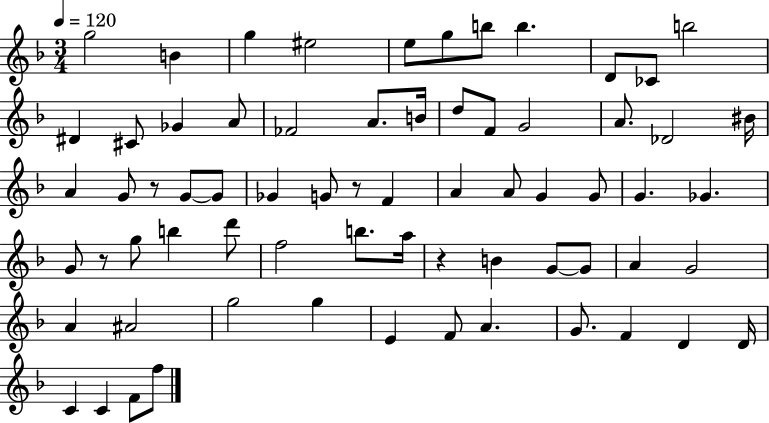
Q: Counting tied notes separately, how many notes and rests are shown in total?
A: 68